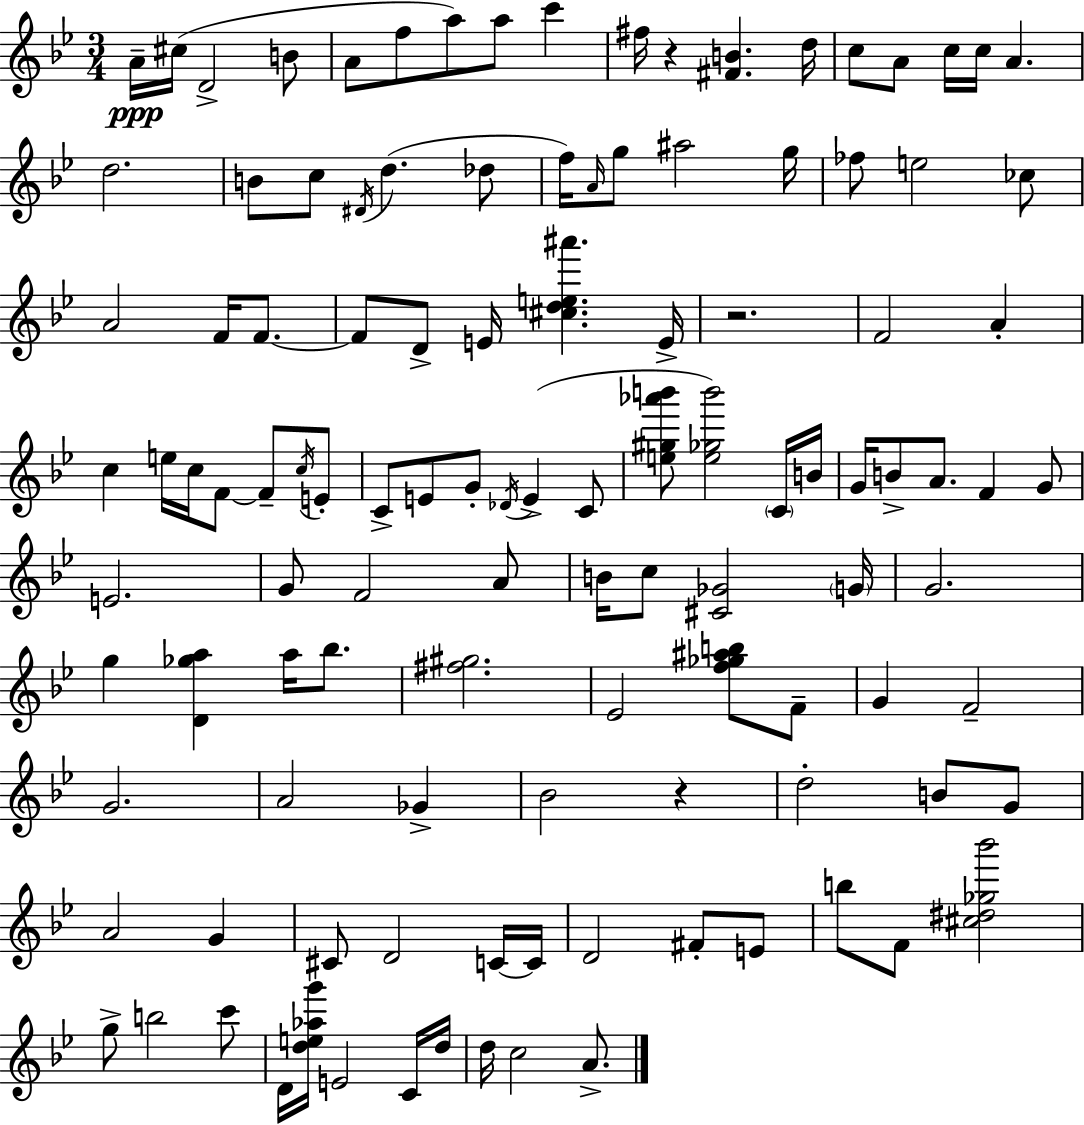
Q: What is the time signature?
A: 3/4